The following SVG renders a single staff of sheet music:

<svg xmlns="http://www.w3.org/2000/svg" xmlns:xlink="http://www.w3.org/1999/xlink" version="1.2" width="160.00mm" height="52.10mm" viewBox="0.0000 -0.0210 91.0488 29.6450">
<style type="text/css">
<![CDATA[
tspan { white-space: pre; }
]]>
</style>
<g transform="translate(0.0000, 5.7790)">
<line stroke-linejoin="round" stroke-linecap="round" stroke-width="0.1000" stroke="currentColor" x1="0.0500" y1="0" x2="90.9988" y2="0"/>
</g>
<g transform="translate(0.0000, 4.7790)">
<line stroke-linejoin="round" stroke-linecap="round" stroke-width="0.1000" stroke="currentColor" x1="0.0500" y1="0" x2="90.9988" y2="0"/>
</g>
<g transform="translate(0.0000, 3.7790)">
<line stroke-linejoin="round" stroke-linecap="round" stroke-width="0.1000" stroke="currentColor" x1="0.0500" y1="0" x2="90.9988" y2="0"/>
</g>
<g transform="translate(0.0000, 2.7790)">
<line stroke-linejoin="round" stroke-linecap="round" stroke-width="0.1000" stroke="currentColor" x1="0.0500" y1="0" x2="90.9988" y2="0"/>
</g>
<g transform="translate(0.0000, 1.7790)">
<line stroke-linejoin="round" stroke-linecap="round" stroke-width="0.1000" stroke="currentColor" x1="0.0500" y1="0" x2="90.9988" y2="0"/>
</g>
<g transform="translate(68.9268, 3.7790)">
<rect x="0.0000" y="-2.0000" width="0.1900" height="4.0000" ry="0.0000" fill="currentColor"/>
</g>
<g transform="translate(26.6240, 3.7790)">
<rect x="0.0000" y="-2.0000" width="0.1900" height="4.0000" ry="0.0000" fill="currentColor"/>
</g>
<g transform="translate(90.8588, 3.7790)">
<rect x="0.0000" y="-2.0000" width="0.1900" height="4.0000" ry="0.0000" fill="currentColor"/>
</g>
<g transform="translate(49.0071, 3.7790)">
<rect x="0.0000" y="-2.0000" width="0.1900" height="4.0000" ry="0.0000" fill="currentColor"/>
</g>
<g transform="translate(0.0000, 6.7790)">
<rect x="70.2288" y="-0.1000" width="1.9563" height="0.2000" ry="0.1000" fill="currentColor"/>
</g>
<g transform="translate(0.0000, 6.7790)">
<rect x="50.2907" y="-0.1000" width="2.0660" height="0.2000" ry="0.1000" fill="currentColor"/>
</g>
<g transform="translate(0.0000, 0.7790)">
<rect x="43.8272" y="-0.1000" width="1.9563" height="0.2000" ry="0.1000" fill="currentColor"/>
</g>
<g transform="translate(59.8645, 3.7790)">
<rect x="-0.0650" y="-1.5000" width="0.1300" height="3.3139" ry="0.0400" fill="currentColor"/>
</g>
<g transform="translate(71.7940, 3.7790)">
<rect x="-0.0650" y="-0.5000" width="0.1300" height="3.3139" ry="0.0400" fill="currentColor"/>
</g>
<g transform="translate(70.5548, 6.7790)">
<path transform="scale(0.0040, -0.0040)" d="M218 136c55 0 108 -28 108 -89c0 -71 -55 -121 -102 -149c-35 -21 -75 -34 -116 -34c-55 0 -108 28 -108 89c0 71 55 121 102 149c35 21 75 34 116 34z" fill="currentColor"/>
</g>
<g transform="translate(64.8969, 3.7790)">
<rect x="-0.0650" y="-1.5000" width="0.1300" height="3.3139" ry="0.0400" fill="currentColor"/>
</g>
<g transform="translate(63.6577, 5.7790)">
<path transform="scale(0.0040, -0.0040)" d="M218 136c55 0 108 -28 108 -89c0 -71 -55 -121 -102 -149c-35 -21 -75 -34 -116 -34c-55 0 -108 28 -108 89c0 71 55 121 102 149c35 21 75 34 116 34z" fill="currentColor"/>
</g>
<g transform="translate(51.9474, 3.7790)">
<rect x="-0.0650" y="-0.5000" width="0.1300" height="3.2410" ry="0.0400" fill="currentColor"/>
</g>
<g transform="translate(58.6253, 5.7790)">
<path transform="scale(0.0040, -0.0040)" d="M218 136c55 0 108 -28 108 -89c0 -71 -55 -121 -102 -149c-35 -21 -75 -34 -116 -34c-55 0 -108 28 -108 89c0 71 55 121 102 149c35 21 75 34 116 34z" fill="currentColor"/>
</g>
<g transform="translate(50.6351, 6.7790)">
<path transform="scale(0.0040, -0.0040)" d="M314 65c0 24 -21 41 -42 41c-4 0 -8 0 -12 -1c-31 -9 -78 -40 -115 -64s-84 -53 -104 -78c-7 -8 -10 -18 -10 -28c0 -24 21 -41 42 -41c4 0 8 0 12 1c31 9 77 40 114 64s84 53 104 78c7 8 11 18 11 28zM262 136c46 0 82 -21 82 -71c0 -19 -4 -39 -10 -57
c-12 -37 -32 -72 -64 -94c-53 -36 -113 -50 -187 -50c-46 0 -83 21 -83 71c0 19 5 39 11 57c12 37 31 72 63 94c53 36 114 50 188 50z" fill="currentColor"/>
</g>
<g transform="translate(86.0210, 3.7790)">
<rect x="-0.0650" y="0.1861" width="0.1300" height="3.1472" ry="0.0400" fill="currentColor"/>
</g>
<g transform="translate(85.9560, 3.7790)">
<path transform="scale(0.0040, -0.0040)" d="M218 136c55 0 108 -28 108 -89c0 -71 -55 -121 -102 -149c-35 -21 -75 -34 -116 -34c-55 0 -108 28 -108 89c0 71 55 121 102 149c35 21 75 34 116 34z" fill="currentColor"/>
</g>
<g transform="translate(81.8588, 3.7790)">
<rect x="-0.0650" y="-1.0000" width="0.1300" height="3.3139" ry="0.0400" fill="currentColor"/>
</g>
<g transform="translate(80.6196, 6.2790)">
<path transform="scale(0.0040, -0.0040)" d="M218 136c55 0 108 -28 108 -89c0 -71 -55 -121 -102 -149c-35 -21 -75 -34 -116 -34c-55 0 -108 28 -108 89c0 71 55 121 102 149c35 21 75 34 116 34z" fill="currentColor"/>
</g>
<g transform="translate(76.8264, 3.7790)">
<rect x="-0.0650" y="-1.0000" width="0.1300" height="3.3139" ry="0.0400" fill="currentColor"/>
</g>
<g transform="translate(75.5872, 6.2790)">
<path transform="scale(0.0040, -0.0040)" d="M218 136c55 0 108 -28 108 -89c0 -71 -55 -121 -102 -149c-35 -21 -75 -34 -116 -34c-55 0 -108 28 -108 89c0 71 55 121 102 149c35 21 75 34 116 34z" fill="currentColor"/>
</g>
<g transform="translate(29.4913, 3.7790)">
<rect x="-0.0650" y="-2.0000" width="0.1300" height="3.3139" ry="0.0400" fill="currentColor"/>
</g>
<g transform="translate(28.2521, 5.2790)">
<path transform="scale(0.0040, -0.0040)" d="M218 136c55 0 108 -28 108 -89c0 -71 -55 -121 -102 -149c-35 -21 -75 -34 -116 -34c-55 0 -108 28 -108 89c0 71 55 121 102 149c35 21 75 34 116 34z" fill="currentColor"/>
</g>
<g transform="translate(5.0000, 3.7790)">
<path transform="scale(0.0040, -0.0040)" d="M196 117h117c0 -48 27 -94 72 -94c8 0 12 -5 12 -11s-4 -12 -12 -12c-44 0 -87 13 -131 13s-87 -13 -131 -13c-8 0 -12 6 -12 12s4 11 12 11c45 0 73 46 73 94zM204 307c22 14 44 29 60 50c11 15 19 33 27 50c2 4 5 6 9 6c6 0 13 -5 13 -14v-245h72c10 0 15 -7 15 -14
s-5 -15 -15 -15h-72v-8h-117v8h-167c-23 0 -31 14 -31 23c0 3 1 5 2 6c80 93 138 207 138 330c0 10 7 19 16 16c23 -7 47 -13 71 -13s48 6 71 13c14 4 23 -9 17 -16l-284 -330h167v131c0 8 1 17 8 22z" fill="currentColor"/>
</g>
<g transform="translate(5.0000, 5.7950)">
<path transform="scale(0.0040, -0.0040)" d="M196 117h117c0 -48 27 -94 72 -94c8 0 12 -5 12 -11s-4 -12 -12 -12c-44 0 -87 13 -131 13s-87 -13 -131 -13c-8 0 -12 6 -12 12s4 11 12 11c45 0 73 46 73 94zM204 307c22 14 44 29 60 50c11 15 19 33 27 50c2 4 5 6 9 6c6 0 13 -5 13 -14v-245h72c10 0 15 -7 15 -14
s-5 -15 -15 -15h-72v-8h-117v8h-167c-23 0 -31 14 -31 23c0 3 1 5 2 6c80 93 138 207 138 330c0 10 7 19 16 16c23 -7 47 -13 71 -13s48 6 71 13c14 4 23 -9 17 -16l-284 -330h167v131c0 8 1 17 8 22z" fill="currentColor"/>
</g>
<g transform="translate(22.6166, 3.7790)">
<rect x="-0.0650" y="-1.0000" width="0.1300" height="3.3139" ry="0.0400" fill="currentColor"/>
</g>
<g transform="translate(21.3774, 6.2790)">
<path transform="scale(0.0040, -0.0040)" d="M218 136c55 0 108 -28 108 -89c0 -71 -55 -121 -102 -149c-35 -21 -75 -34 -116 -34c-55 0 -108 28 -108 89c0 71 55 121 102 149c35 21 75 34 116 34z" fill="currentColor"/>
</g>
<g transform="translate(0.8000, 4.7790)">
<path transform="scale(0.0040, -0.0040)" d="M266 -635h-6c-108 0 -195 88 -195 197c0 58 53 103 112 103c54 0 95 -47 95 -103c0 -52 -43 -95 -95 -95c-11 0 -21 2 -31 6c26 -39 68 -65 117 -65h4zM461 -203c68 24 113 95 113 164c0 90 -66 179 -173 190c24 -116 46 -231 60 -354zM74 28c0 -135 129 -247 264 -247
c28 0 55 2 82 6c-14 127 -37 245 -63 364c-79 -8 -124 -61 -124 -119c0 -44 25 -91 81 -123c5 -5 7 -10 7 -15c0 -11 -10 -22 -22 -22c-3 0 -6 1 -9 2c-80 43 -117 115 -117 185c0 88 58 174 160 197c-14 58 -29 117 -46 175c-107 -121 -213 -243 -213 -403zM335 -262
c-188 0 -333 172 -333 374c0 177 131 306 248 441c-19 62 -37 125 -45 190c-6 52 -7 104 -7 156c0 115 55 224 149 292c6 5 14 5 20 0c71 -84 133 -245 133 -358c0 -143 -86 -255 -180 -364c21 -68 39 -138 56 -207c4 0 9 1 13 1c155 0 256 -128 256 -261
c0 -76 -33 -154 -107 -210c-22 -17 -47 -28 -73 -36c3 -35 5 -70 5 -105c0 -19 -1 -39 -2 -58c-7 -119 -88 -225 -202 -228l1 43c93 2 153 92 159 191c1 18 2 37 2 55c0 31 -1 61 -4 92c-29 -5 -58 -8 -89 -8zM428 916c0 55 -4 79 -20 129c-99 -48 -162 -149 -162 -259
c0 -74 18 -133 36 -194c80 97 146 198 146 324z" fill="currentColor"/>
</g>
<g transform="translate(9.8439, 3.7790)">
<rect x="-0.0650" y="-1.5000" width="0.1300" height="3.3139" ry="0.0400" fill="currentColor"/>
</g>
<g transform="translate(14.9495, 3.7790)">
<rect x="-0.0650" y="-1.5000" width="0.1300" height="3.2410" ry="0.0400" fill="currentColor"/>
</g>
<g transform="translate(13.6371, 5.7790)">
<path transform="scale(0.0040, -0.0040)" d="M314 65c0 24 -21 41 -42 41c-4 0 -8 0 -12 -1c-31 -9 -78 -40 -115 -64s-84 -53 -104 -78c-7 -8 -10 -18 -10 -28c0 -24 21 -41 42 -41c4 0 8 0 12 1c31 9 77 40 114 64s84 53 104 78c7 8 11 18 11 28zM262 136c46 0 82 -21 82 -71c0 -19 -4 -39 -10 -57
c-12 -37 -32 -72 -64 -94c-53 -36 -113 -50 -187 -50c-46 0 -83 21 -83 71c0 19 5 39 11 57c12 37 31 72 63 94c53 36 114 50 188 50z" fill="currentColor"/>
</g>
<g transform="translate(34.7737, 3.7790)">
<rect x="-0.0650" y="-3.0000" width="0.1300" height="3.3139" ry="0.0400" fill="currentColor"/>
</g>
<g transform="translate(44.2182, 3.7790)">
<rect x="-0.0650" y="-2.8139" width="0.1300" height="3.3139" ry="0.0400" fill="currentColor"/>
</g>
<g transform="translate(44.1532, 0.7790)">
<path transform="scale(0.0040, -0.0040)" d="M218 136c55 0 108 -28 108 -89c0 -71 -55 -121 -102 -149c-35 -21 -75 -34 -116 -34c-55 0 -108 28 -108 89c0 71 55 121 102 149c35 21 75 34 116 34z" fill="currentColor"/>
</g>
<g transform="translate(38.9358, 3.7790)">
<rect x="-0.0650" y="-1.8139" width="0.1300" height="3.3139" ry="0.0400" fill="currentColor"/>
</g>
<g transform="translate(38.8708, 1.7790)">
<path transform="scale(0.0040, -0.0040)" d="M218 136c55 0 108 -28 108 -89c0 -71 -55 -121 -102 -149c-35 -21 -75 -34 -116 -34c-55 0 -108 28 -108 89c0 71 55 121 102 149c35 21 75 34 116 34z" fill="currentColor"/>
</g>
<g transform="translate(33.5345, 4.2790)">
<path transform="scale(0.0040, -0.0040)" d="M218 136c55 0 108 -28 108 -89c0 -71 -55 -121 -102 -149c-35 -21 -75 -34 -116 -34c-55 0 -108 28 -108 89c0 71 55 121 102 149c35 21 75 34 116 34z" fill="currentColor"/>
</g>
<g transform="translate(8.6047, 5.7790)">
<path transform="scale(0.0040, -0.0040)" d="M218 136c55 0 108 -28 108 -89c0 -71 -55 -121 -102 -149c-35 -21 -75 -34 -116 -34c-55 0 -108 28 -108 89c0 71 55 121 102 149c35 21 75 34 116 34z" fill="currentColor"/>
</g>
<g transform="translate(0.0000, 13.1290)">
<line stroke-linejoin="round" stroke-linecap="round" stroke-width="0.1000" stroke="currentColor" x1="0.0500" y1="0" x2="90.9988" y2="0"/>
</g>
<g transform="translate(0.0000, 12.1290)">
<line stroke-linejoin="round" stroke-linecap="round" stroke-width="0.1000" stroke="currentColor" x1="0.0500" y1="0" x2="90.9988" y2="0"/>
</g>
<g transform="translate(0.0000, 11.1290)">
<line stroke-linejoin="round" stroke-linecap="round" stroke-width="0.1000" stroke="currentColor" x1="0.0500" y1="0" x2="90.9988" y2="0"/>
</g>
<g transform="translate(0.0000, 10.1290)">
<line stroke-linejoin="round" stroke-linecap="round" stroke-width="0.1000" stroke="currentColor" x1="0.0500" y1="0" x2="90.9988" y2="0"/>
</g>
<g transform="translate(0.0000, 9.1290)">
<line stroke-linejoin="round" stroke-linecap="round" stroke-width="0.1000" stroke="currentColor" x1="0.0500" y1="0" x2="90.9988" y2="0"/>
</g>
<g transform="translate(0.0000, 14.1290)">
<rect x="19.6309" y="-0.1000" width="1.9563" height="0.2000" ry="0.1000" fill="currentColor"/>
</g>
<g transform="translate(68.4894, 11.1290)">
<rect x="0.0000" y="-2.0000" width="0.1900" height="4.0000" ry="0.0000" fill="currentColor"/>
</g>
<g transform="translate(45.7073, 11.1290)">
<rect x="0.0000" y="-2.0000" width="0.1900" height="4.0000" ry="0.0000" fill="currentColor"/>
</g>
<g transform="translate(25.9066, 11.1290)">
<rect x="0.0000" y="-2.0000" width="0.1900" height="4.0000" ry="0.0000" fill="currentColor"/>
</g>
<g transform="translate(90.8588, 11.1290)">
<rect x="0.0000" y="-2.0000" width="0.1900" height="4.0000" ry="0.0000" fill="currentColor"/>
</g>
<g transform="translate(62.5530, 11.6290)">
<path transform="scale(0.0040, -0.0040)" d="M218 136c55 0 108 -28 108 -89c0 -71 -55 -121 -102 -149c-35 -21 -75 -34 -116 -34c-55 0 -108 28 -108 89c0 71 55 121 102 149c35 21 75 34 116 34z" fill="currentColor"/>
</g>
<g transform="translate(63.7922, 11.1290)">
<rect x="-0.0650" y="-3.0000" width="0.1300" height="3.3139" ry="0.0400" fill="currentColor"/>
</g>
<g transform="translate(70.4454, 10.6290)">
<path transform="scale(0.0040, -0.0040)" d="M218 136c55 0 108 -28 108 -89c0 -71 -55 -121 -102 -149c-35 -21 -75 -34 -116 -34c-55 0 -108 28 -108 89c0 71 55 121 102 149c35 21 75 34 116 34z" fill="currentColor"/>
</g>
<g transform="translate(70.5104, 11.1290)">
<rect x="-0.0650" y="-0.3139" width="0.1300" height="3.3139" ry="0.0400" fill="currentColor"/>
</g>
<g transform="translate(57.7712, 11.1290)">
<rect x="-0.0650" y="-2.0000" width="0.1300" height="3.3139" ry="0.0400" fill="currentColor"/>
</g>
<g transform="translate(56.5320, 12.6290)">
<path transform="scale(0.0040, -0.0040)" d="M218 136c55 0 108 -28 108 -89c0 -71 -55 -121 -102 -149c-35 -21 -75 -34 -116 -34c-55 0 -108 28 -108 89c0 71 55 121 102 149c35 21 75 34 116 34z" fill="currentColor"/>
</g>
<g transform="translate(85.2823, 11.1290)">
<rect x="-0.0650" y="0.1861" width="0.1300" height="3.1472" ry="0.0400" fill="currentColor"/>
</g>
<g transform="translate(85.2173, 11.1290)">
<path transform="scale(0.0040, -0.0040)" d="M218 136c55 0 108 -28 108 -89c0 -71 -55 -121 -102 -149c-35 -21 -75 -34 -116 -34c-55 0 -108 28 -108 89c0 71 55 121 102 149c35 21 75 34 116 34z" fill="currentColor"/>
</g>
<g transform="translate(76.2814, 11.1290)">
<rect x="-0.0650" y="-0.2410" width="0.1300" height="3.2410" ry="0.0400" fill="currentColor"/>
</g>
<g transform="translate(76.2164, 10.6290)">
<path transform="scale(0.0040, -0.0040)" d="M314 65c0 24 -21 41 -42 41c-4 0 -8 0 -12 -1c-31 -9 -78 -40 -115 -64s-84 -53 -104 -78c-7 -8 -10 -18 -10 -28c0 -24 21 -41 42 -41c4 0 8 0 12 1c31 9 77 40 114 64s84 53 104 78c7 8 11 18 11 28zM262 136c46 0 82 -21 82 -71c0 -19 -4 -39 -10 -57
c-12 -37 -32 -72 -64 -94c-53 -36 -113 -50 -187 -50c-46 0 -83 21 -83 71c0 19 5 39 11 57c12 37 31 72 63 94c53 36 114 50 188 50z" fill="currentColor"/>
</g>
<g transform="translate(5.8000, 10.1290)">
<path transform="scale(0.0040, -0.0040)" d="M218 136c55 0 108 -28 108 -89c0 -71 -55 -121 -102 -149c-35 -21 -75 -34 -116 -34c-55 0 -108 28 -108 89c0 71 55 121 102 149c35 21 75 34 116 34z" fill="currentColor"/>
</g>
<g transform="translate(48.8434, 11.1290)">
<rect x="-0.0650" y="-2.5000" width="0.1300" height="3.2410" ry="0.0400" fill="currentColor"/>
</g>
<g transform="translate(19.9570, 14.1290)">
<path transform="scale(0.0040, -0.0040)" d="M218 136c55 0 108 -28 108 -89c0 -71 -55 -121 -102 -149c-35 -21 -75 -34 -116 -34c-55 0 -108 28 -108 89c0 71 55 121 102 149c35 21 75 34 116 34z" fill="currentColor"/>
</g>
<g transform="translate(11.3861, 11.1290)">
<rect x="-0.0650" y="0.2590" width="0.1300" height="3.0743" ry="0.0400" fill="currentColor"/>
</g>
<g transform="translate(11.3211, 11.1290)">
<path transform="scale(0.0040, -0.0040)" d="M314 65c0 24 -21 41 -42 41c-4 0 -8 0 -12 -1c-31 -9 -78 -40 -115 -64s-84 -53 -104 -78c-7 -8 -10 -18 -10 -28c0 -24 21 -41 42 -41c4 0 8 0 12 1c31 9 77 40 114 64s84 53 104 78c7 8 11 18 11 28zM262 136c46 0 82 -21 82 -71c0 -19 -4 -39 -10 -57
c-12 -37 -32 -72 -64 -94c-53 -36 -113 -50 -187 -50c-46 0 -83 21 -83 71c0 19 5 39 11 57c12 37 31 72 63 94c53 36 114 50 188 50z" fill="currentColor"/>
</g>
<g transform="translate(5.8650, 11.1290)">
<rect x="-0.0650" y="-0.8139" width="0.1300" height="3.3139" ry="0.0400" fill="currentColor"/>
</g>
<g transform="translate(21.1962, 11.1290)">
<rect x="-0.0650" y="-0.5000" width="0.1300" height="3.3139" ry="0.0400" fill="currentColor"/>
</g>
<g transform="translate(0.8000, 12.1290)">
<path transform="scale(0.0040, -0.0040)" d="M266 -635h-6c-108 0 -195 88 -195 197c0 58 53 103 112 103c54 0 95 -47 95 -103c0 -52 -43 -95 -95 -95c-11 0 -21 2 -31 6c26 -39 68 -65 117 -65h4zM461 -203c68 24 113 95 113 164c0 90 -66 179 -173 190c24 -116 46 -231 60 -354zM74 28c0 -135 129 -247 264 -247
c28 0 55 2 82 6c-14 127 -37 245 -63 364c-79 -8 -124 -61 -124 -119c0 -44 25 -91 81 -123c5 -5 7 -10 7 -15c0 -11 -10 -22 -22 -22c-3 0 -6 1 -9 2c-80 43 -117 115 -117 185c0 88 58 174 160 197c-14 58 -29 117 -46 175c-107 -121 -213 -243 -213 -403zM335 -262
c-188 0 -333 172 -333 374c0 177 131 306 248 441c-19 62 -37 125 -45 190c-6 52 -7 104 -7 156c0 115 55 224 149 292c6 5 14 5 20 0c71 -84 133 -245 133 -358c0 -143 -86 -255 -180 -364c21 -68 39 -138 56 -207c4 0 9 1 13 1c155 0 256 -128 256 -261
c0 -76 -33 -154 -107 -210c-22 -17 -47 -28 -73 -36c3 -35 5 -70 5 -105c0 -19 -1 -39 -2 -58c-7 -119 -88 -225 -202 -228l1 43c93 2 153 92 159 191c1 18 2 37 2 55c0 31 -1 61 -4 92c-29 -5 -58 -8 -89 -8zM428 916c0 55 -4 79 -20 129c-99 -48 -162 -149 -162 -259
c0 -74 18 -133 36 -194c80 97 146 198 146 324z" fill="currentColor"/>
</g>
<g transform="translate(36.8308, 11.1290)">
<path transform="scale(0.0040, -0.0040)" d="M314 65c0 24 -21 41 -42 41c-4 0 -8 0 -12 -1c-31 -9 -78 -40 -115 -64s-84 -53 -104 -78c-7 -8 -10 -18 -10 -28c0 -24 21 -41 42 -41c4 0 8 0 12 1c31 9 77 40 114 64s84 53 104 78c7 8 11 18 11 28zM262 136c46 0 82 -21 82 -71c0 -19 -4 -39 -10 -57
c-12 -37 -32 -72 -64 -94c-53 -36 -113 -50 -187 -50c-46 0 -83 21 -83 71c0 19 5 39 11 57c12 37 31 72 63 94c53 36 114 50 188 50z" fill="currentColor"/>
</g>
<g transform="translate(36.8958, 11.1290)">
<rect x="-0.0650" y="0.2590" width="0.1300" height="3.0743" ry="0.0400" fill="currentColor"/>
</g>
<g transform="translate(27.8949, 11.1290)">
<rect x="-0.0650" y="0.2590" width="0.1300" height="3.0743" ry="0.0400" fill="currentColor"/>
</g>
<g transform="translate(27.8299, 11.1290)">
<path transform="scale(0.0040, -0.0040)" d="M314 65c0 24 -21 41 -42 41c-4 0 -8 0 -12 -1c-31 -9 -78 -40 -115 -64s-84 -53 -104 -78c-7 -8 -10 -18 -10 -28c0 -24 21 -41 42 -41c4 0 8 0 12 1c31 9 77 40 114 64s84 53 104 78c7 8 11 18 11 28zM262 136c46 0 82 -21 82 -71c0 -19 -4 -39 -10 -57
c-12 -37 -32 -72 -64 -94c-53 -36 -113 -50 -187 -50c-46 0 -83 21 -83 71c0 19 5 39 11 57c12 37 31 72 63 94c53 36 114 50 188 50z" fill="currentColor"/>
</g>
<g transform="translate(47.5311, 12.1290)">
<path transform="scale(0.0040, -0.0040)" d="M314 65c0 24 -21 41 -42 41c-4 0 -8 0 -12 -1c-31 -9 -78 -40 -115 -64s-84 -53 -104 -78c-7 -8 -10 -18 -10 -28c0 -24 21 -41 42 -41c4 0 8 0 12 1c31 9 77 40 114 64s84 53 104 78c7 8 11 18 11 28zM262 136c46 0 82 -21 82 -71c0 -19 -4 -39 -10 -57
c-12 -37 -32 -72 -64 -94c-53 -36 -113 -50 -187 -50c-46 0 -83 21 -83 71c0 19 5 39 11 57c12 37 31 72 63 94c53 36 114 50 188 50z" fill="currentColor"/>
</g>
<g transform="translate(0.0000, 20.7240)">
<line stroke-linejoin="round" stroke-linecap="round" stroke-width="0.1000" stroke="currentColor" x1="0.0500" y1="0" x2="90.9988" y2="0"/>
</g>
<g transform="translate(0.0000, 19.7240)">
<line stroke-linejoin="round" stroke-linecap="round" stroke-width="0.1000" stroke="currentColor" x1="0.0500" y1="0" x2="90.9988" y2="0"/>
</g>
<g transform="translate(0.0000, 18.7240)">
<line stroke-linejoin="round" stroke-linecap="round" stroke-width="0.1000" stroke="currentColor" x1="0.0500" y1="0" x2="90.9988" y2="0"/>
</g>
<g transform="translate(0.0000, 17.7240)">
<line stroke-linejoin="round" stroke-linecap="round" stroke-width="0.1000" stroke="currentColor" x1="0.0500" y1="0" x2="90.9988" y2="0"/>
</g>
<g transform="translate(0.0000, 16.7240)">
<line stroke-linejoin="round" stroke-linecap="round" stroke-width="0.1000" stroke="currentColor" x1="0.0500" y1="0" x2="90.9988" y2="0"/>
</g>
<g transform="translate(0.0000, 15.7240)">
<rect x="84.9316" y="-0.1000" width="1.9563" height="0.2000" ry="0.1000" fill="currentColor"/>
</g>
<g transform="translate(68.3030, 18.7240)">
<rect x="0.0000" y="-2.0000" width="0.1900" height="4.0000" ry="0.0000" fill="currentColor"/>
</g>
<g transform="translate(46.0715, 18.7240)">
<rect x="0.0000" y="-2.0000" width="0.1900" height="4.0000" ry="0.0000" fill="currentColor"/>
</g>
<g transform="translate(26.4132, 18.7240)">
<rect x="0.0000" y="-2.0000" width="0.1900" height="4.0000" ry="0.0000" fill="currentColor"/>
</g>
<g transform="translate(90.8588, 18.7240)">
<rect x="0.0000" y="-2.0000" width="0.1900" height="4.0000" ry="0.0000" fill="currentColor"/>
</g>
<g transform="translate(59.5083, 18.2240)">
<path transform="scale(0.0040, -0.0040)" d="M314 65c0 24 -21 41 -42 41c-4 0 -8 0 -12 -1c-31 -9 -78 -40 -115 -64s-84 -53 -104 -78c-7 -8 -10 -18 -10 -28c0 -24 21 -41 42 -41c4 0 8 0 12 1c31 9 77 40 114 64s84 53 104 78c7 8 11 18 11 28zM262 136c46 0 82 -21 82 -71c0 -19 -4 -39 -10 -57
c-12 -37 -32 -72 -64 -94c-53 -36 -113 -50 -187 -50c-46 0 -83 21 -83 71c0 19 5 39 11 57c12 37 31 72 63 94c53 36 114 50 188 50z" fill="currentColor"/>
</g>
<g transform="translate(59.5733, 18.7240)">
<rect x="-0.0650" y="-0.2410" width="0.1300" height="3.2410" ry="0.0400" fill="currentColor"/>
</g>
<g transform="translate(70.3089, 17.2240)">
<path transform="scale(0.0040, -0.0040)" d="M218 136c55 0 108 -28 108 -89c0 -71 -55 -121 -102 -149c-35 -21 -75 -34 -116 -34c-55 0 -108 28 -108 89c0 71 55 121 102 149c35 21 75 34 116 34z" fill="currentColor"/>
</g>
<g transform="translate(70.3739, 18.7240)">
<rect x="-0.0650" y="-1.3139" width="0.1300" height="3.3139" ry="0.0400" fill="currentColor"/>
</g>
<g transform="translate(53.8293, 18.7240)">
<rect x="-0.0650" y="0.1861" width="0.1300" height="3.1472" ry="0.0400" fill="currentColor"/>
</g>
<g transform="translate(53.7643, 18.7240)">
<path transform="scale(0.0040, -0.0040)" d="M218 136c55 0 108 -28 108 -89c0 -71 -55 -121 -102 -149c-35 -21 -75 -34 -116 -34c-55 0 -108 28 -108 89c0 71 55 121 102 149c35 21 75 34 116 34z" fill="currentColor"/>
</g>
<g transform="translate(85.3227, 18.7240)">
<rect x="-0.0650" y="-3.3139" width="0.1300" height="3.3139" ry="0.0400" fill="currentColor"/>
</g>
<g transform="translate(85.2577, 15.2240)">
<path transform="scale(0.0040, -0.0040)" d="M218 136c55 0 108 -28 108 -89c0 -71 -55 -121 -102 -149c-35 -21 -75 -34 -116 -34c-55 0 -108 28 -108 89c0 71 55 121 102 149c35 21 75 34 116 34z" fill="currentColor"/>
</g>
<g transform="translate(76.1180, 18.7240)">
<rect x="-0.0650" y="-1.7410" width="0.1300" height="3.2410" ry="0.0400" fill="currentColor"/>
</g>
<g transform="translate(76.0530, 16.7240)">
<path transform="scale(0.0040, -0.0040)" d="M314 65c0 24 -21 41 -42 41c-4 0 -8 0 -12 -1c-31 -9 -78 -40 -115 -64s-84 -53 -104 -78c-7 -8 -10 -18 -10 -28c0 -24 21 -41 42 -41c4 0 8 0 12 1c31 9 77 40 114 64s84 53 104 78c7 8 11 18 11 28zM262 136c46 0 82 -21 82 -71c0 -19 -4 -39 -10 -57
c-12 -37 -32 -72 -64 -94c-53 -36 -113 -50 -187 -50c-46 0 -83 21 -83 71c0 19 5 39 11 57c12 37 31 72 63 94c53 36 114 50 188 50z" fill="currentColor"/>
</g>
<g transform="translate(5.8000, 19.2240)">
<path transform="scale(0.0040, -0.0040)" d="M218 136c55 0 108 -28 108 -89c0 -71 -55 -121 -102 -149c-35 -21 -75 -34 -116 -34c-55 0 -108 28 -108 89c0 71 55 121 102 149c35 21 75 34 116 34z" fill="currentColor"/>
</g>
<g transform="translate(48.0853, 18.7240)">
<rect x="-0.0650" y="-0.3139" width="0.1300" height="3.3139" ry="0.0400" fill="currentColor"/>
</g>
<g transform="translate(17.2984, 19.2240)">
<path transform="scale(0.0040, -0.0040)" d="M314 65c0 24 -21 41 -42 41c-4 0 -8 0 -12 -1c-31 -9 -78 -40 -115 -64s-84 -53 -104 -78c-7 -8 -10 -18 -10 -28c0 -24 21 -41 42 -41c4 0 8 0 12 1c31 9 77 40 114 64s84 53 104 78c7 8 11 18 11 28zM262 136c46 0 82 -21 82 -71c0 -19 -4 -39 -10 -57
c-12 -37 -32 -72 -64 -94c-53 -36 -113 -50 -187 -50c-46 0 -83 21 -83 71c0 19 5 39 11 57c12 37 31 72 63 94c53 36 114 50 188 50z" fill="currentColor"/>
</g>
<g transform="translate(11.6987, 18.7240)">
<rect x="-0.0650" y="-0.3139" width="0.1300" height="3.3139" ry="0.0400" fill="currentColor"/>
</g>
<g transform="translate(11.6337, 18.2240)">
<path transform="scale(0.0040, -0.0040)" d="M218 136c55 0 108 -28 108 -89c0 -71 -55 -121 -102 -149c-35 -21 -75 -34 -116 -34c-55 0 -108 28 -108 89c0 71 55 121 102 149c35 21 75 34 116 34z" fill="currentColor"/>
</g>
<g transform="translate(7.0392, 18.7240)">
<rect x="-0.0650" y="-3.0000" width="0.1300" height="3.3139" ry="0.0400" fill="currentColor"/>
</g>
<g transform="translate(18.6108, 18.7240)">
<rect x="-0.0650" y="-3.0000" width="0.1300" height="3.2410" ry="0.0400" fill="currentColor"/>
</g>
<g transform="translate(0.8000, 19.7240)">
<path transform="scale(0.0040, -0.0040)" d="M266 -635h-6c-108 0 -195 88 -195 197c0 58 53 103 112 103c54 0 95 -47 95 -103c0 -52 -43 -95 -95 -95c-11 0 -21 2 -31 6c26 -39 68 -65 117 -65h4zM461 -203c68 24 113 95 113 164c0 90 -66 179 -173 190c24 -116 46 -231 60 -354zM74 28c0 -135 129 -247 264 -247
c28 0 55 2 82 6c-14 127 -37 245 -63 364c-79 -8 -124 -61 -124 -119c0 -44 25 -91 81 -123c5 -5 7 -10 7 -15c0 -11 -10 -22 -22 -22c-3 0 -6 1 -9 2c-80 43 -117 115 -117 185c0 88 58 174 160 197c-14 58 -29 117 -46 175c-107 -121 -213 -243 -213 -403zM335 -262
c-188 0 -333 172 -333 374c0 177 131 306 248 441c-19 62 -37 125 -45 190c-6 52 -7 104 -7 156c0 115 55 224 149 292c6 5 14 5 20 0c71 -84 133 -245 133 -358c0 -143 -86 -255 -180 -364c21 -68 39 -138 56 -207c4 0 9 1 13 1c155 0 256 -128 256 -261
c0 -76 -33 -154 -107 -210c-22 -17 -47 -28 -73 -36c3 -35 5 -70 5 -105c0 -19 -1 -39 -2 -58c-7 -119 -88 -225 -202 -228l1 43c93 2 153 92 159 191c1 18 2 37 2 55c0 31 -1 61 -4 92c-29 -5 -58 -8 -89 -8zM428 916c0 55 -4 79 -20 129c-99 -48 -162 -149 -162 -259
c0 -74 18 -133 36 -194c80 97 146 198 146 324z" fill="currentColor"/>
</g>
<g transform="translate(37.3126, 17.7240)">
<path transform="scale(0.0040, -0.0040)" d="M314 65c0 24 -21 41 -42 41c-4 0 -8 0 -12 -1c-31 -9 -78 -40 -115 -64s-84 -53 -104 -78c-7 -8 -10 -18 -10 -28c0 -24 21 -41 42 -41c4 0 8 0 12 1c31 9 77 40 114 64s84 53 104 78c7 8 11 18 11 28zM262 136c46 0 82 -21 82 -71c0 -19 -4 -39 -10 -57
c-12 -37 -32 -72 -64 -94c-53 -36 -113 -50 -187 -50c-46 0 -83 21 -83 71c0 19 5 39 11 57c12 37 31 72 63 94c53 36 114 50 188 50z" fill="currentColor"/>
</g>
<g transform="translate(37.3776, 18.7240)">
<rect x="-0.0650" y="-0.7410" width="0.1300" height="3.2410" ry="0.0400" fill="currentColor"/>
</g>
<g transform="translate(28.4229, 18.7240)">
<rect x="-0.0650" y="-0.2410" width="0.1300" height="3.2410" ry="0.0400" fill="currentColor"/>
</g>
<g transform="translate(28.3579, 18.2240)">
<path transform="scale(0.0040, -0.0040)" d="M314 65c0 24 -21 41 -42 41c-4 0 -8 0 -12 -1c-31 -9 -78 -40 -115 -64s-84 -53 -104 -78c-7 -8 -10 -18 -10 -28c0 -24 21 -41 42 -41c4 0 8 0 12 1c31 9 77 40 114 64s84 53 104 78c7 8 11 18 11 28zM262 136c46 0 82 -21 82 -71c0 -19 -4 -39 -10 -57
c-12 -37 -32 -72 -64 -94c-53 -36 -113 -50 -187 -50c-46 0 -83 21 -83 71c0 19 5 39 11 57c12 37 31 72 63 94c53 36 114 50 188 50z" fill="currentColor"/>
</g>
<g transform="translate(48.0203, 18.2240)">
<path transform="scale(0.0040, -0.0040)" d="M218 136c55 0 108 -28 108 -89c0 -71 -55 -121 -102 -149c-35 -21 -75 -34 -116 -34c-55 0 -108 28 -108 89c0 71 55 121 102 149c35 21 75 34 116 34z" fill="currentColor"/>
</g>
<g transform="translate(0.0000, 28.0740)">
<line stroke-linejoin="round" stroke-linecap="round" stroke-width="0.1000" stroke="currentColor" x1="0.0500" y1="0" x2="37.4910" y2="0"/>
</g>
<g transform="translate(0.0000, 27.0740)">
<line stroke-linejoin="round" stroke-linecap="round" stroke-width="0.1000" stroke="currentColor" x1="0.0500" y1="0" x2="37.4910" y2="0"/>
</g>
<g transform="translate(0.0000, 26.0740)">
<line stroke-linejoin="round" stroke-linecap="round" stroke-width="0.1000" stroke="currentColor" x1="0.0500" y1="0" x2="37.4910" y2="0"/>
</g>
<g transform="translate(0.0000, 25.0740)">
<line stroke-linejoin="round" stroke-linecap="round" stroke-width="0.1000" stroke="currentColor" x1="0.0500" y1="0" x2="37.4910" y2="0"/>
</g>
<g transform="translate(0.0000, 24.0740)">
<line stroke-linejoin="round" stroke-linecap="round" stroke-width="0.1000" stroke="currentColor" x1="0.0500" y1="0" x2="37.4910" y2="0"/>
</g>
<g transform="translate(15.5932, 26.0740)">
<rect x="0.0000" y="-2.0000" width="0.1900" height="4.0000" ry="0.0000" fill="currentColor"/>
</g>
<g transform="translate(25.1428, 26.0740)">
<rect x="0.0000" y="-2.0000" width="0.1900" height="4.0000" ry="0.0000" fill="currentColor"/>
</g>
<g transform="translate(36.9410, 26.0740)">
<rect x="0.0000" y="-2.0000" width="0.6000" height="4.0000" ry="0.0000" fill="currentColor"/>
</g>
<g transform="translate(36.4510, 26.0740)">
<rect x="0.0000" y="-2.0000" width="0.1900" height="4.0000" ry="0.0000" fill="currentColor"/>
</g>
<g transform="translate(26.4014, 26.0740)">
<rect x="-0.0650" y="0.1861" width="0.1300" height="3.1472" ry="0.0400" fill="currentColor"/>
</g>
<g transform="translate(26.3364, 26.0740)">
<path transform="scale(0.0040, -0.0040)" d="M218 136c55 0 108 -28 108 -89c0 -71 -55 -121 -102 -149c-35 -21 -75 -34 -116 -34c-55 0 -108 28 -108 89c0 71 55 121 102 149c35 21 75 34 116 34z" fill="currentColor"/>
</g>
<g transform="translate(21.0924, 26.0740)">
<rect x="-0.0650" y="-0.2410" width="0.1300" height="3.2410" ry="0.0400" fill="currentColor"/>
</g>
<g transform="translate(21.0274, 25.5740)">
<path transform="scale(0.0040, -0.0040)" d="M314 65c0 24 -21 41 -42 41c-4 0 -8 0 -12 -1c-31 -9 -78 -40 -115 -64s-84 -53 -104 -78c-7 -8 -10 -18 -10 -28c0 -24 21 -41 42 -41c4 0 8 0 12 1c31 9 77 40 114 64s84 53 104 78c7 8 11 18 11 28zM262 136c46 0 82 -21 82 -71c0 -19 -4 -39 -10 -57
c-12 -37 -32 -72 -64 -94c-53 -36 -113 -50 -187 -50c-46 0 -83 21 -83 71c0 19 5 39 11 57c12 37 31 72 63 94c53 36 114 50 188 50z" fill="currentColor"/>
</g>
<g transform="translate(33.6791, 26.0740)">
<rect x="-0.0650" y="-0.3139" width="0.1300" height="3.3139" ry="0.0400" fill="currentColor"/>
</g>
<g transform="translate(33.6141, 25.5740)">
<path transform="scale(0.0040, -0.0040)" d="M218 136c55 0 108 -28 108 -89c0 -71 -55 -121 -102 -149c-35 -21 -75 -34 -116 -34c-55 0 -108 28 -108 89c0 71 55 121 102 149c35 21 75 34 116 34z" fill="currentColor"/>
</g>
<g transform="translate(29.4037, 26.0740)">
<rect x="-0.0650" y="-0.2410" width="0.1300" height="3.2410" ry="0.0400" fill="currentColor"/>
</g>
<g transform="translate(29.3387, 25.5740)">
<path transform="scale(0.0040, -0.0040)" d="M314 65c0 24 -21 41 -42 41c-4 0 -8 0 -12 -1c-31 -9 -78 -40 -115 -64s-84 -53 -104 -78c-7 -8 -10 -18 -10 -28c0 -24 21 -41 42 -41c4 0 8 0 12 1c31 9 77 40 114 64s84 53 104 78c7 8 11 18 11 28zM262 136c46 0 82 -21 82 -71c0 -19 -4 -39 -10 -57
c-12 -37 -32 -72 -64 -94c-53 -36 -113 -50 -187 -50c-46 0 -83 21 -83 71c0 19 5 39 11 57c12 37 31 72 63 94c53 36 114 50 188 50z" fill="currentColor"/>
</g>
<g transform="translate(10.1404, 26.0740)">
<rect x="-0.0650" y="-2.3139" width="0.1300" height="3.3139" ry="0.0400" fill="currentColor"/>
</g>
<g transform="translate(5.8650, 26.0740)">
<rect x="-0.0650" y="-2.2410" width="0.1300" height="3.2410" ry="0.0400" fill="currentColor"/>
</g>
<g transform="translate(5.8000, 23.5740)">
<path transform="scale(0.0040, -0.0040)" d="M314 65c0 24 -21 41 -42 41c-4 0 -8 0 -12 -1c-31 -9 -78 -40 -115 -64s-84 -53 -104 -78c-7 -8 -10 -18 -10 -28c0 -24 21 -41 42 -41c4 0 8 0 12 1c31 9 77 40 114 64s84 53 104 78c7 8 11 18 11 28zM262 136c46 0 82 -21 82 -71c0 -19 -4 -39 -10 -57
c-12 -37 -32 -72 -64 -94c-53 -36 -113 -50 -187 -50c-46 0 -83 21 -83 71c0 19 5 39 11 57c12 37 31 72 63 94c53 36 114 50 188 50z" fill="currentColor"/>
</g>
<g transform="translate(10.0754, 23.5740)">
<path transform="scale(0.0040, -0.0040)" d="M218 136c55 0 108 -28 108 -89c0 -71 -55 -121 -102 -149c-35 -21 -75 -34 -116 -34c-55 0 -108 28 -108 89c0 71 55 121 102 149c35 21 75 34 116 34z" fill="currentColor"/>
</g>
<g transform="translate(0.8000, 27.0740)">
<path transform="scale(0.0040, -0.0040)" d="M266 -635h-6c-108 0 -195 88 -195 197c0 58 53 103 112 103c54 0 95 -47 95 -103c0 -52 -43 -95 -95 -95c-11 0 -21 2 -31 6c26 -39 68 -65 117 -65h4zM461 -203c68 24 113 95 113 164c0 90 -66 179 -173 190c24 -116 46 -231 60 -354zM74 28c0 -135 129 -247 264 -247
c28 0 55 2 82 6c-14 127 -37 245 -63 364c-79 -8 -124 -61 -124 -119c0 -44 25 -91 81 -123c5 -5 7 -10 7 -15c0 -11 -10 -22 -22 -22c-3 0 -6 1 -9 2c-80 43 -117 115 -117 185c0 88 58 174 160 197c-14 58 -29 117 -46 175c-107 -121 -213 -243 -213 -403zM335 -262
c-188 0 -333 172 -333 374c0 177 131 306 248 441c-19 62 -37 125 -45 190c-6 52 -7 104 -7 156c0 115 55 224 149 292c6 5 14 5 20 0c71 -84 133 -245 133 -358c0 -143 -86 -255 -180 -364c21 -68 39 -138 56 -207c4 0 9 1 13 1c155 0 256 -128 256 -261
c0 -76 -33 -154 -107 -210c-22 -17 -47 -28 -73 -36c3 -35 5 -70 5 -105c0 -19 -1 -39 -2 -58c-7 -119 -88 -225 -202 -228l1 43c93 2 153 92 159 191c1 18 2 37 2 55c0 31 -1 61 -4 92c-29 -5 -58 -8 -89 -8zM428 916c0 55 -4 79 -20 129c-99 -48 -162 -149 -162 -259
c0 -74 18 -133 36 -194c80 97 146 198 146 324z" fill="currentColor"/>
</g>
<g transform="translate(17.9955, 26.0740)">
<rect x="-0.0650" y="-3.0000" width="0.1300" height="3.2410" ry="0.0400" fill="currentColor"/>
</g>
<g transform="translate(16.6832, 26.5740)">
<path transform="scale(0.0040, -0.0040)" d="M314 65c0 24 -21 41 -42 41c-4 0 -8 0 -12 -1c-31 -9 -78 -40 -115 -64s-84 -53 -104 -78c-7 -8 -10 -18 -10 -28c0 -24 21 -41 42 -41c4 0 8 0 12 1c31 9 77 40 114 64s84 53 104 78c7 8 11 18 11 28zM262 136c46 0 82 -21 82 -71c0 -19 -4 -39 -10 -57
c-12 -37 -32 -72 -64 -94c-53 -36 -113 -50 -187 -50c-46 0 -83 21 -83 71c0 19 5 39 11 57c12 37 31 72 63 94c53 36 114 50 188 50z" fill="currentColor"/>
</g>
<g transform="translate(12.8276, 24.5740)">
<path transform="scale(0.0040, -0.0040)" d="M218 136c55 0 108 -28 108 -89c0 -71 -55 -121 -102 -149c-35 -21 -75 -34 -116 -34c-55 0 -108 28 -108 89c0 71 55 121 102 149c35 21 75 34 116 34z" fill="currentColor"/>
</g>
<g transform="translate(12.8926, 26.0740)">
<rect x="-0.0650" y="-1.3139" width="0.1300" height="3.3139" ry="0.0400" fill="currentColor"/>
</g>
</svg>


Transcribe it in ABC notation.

X:1
T:
M:4/4
L:1/8
K:C
E2 E4 D2 | F2 A2 f2 a2 | C4 E2 E2 | C2 D2 D2 B2 |
d2 B4 C2 | B4 B4 | G4 F2 A2 | c2 c4 B2 |
A2 c2 A4 | c4 d4 | c2 B2 c4 | e2 f4 b2 |
g4 g2 e2 | A4 c4 | B2 c4 c2 |]